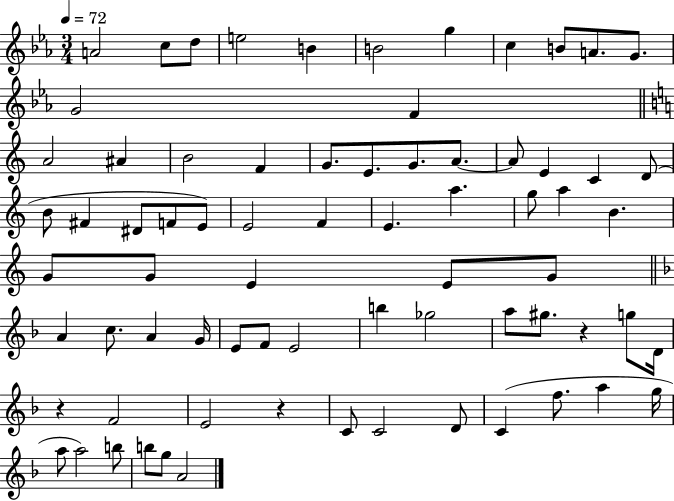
X:1
T:
M:3/4
L:1/8
Q:1/4=72
K:Eb
=A4 c d | =e4 =B2 | =B4 g2 | c2 =B =A3/2 G3/2 |
G4 F2 ||
K:C
A4 ^A2 | B4 F2 | G3/2 E3/2 G3/2 A3/2- | A E2 C2 (D |
B ^F2 ^D =F E) | E4 F2 | E3 a3 | g a2 B3 |
G G E2 E G ||
K:F
A2 c3/2 A2 G/2 | E F E4 | =b2 _g4 | a ^g3/2 z2 =g D/2 |
z2 F4 | E4 z2 | C C4 D | (C2 f3/2 a2 g/2 |
a a4) =b | =b g A4 |]